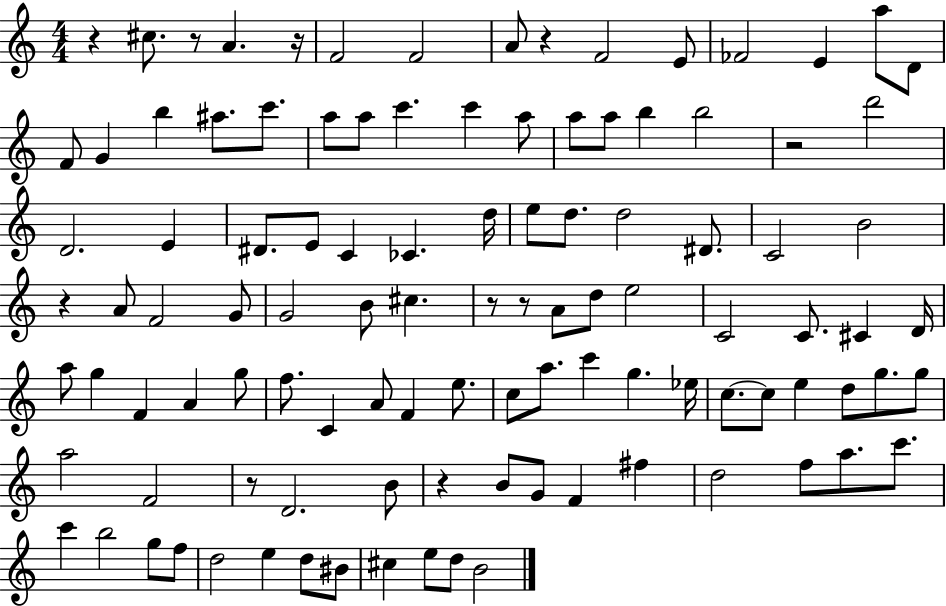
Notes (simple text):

R/q C#5/e. R/e A4/q. R/s F4/h F4/h A4/e R/q F4/h E4/e Fb4/h E4/q A5/e D4/e F4/e G4/q B5/q A#5/e. C6/e. A5/e A5/e C6/q. C6/q A5/e A5/e A5/e B5/q B5/h R/h D6/h D4/h. E4/q D#4/e. E4/e C4/q Cb4/q. D5/s E5/e D5/e. D5/h D#4/e. C4/h B4/h R/q A4/e F4/h G4/e G4/h B4/e C#5/q. R/e R/e A4/e D5/e E5/h C4/h C4/e. C#4/q D4/s A5/e G5/q F4/q A4/q G5/e F5/e. C4/q A4/e F4/q E5/e. C5/e A5/e. C6/q G5/q. Eb5/s C5/e. C5/e E5/q D5/e G5/e. G5/e A5/h F4/h R/e D4/h. B4/e R/q B4/e G4/e F4/q F#5/q D5/h F5/e A5/e. C6/e. C6/q B5/h G5/e F5/e D5/h E5/q D5/e B#4/e C#5/q E5/e D5/e B4/h